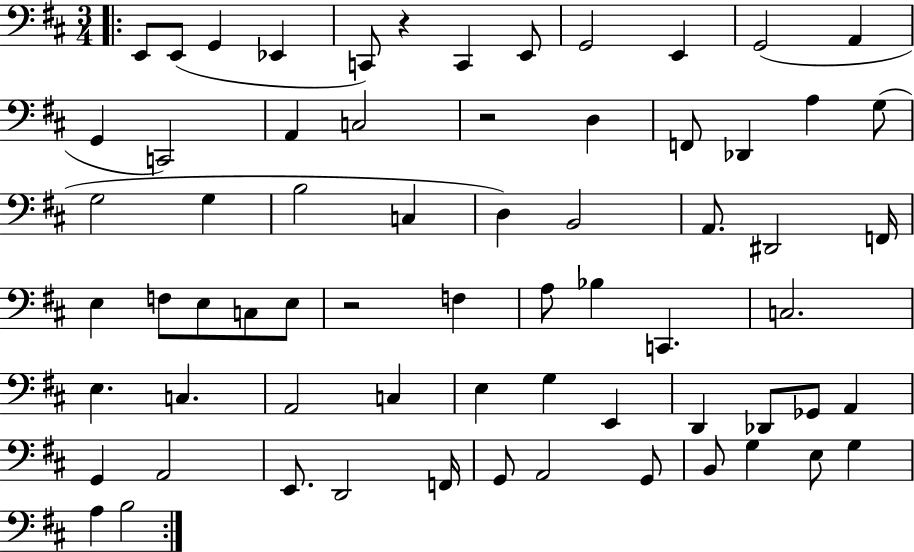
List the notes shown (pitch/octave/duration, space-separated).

E2/e E2/e G2/q Eb2/q C2/e R/q C2/q E2/e G2/h E2/q G2/h A2/q G2/q C2/h A2/q C3/h R/h D3/q F2/e Db2/q A3/q G3/e G3/h G3/q B3/h C3/q D3/q B2/h A2/e. D#2/h F2/s E3/q F3/e E3/e C3/e E3/e R/h F3/q A3/e Bb3/q C2/q. C3/h. E3/q. C3/q. A2/h C3/q E3/q G3/q E2/q D2/q Db2/e Gb2/e A2/q G2/q A2/h E2/e. D2/h F2/s G2/e A2/h G2/e B2/e G3/q E3/e G3/q A3/q B3/h